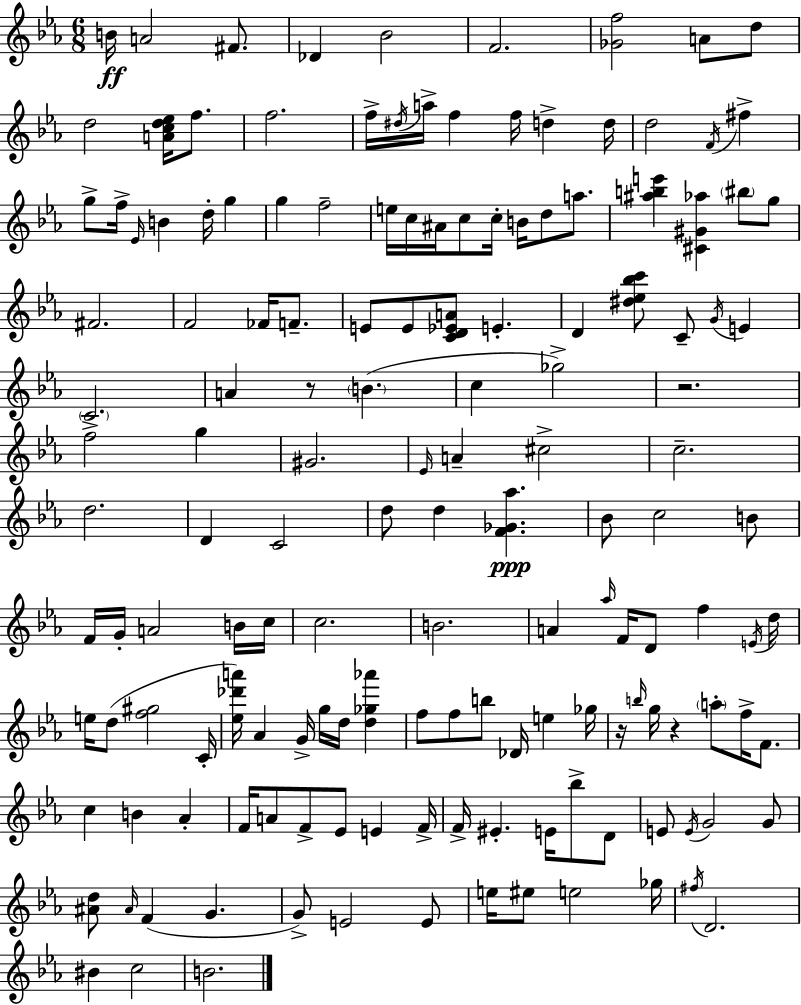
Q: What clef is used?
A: treble